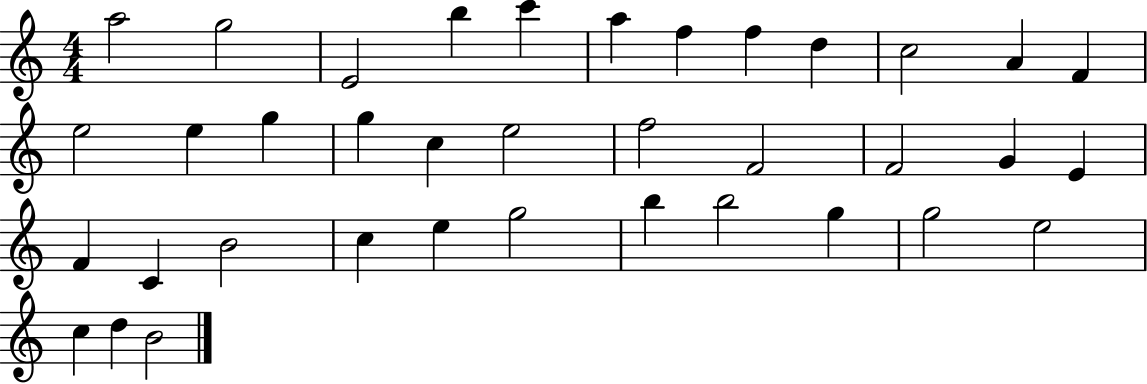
{
  \clef treble
  \numericTimeSignature
  \time 4/4
  \key c \major
  a''2 g''2 | e'2 b''4 c'''4 | a''4 f''4 f''4 d''4 | c''2 a'4 f'4 | \break e''2 e''4 g''4 | g''4 c''4 e''2 | f''2 f'2 | f'2 g'4 e'4 | \break f'4 c'4 b'2 | c''4 e''4 g''2 | b''4 b''2 g''4 | g''2 e''2 | \break c''4 d''4 b'2 | \bar "|."
}